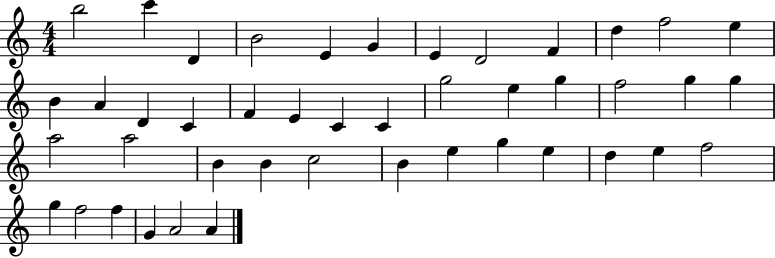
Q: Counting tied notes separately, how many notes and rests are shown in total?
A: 44